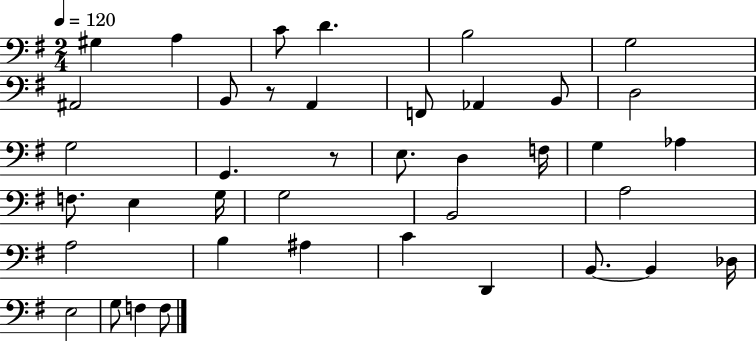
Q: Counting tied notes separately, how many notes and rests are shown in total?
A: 40